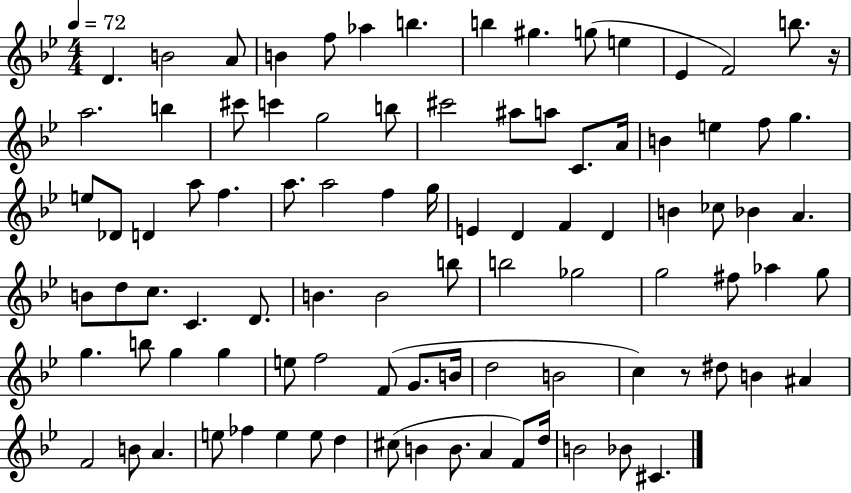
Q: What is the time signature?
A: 4/4